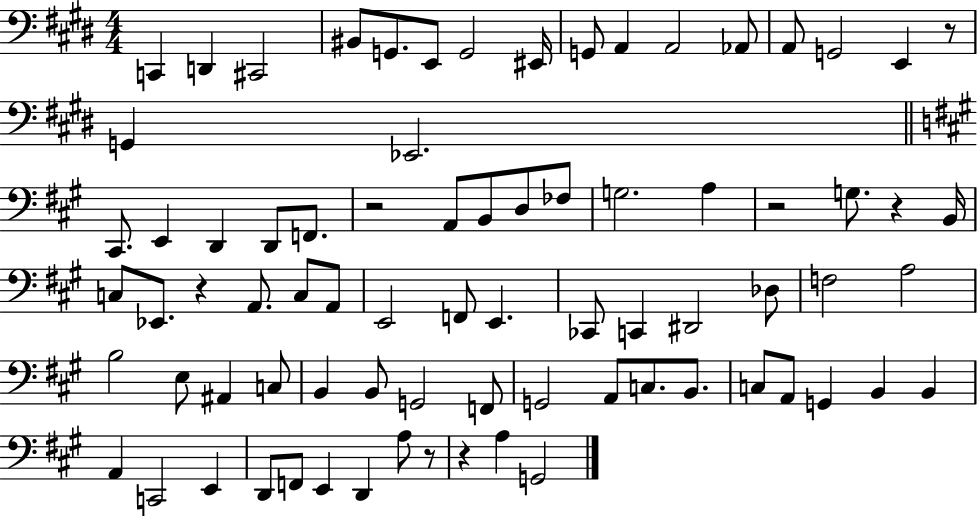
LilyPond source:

{
  \clef bass
  \numericTimeSignature
  \time 4/4
  \key e \major
  c,4 d,4 cis,2 | bis,8 g,8. e,8 g,2 eis,16 | g,8 a,4 a,2 aes,8 | a,8 g,2 e,4 r8 | \break g,4 ees,2. | \bar "||" \break \key a \major cis,8. e,4 d,4 d,8 f,8. | r2 a,8 b,8 d8 fes8 | g2. a4 | r2 g8. r4 b,16 | \break c8 ees,8. r4 a,8. c8 a,8 | e,2 f,8 e,4. | ces,8 c,4 dis,2 des8 | f2 a2 | \break b2 e8 ais,4 c8 | b,4 b,8 g,2 f,8 | g,2 a,8 c8. b,8. | c8 a,8 g,4 b,4 b,4 | \break a,4 c,2 e,4 | d,8 f,8 e,4 d,4 a8 r8 | r4 a4 g,2 | \bar "|."
}